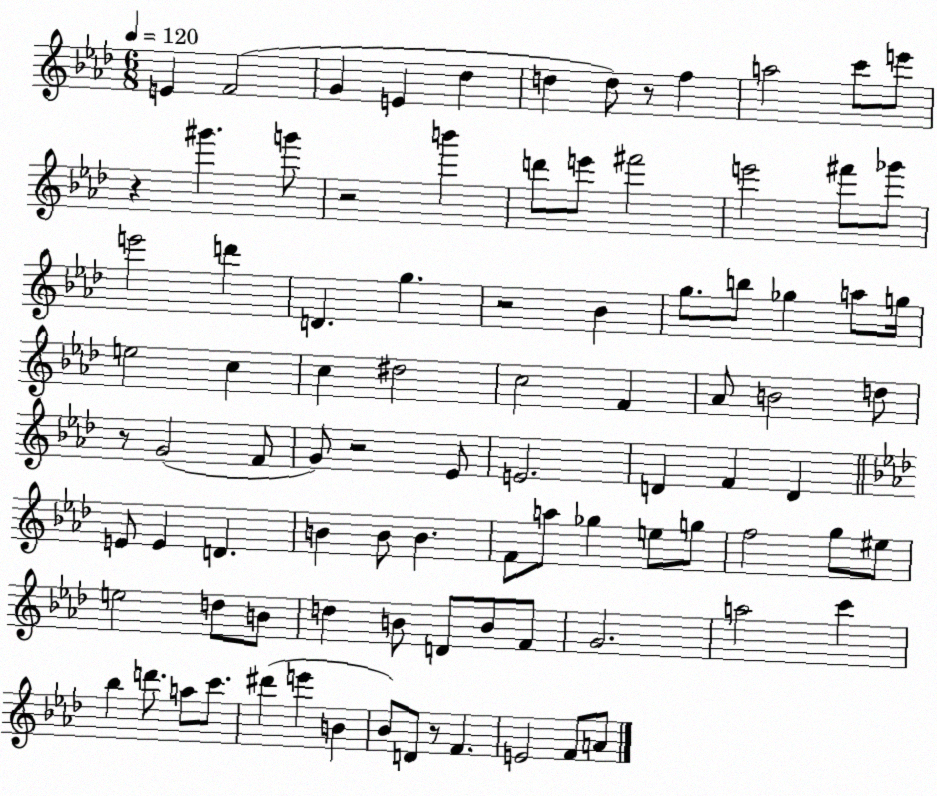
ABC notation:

X:1
T:
M:6/8
L:1/8
Q:1/4=120
K:Ab
=E2 (F4 | G2 =E2 d2 | =d2 =d) z f2 | =a4 c' =e' |
z2 ^g'3 =g' | z4 =b'2 | =d' =e' ^f'4 | =e'4 ^f' _g' |
=e'4 =d'2 | =D3 g3 | z4 B2 | g3/2 =b _g2 =a =g/2 |
=e4 c2 | c2 ^d4 | c4 F2 | A =B4 =d |
z (G4 F | G) z4 E | =E6 | =D2 F2 =D2 ||
K:Ab
=E =E2 =D3 | =B2 =B =B3 | F =a _g2 =e =g | f4 g ^e |
=e4 =d =B | =d2 =B =D =B F | G6 | =a4 c'2 |
b2 =d'3/2 =a c'3/2 | (^d'2 =e'2 =B2 | B) =D z F3 | =E4 F =A |]